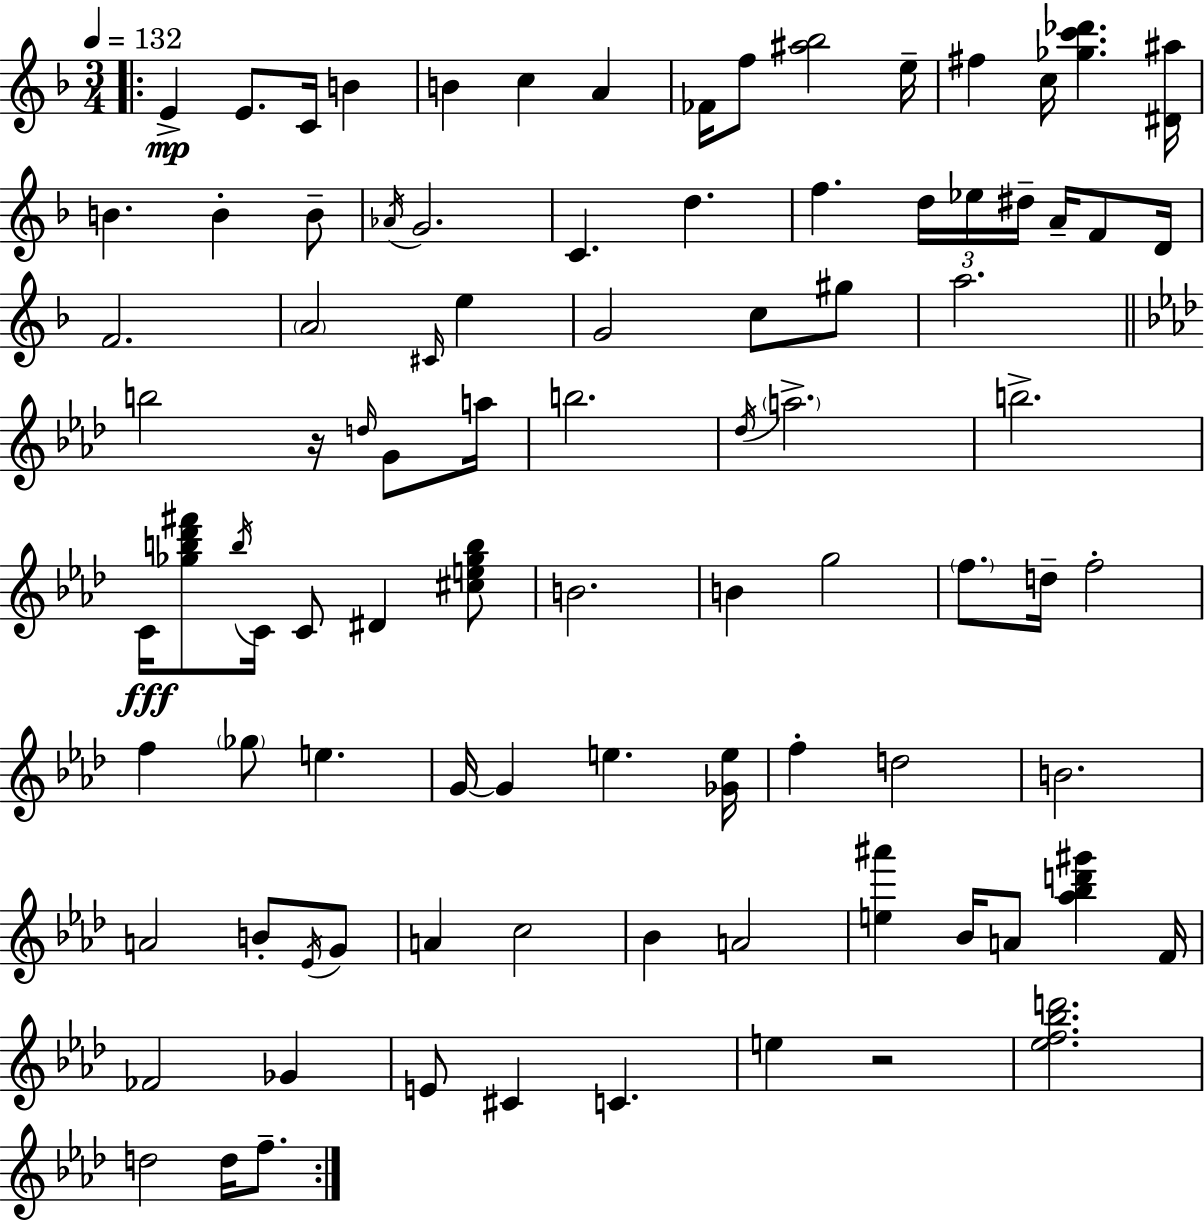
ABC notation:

X:1
T:
M:3/4
L:1/8
Q:1/4=132
K:Dm
|: !mp!!accent!E2 E3/2 C/2 =B2 | =B2 c2 A2 | _F/2 =f [^ab]4 !tenuto!e/2 | ^f2 c/2 [_gc'_d']3 [^D^a]/2 |
=B3 .=B2 !tenuto!=B | {/_A/2} G6 | C3 d3 | f3 (3d/2 _e/2 !tenuto!^d/2 !tenuto!A/2 F =D/2 |
F6 | A4 {^C/2} e2 | G4 c ^g | a6 ||
K:Fm
=b4 z/2 {=d/2} G =a/2 | =b6 | {/d/2} !accent!=a6 | !accent!=b6 |
!fff!C/2 [_g=bd'^f'] {/=b/2} C/2 C ^D2 [^c=e_g=b] | =B6 | =B2 g4 | f3/2 !tenuto!=d/2 .f4 |
f2 _g =e3 | G/2- G2 =e3 [_G=e]/2 | .f2 =d4 | =B6 |
=A4 .=B {/E/2} G | =A2 c4 | B2 =A4 | [=e^a']2 B/2 =A [_ab=d'^g']2 F/2 |
_F4 _G2 | =E ^C2 =C3 | =e2 z4 | [efb=d']6 |
=d4 =d/2 !tenuto!f3/2 :|